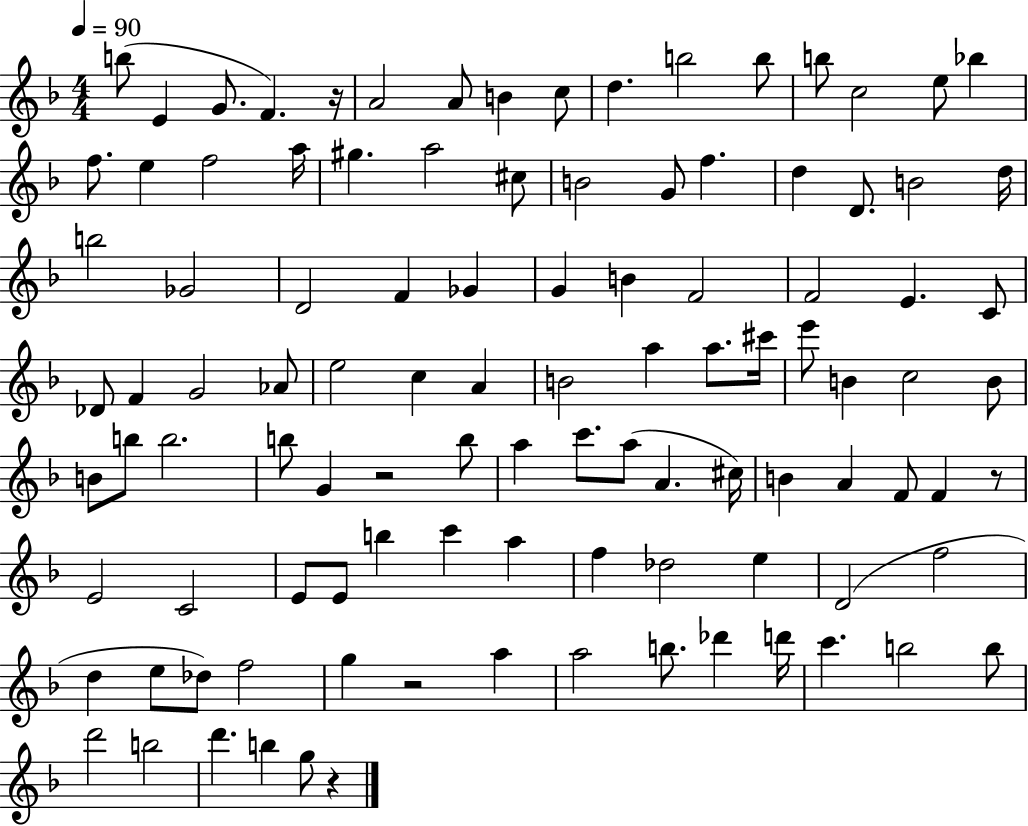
B5/e E4/q G4/e. F4/q. R/s A4/h A4/e B4/q C5/e D5/q. B5/h B5/e B5/e C5/h E5/e Bb5/q F5/e. E5/q F5/h A5/s G#5/q. A5/h C#5/e B4/h G4/e F5/q. D5/q D4/e. B4/h D5/s B5/h Gb4/h D4/h F4/q Gb4/q G4/q B4/q F4/h F4/h E4/q. C4/e Db4/e F4/q G4/h Ab4/e E5/h C5/q A4/q B4/h A5/q A5/e. C#6/s E6/e B4/q C5/h B4/e B4/e B5/e B5/h. B5/e G4/q R/h B5/e A5/q C6/e. A5/e A4/q. C#5/s B4/q A4/q F4/e F4/q R/e E4/h C4/h E4/e E4/e B5/q C6/q A5/q F5/q Db5/h E5/q D4/h F5/h D5/q E5/e Db5/e F5/h G5/q R/h A5/q A5/h B5/e. Db6/q D6/s C6/q. B5/h B5/e D6/h B5/h D6/q. B5/q G5/e R/q